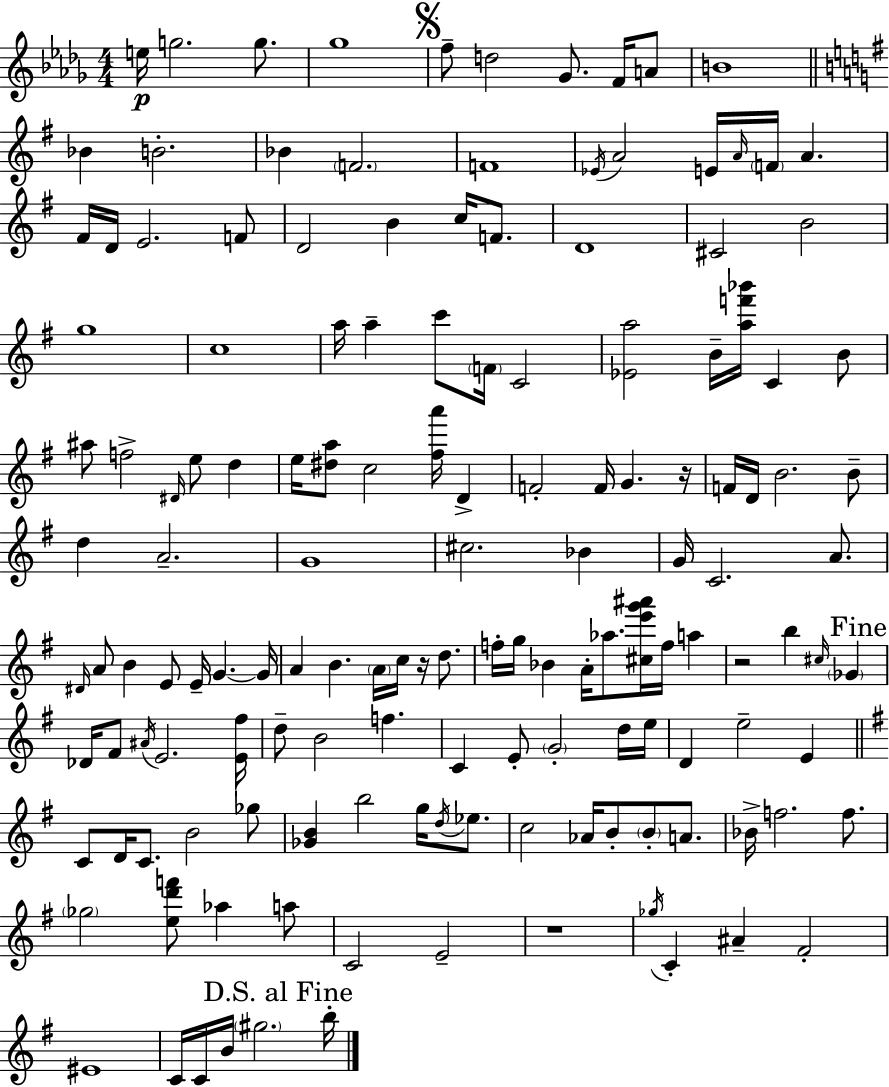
{
  \clef treble
  \numericTimeSignature
  \time 4/4
  \key bes \minor
  e''16\p g''2. g''8. | ges''1 | \mark \markup { \musicglyph "scripts.segno" } f''8-- d''2 ges'8. f'16 a'8 | b'1 | \break \bar "||" \break \key g \major bes'4 b'2.-. | bes'4 \parenthesize f'2. | f'1 | \acciaccatura { ees'16 } a'2 e'16 \grace { a'16 } \parenthesize f'16 a'4. | \break fis'16 d'16 e'2. f'8 | d'2 b'4 c''16 f'8. | d'1 | cis'2 b'2 | \break g''1 | c''1 | a''16 a''4-- c'''8 \parenthesize f'16 c'2 | <ees' a''>2 b'16-- <a'' f''' bes'''>16 c'4 b'8 | \break ais''8 f''2-> \grace { dis'16 } e''8 d''4 | e''16 <dis'' a''>8 c''2 <fis'' a'''>16 d'4-> | f'2-. f'16 g'4. r16 | f'16 d'16 b'2. b'8-- | \break d''4 a'2.-- | g'1 | cis''2. bes'4 | g'16 c'2. a'8. | \break \grace { dis'16 } a'8 b'4 e'8 e'16-- g'4.~ g'16 | a'4 b'4. \parenthesize a'16 c''16 r16 d''8. | f''16-. g''16 bes'4 a'16-. aes''8. <cis'' e''' g''' ais'''>16 f''16 a''4 | r2 b''4 \grace { cis''16 } \parenthesize ges'4 | \break \once \override Score.RehearsalMark.break-visibility = #begin-of-line-invisible \once \override Score.RehearsalMark.self-alignment-X = #RIGHT \mark "Fine" des'16 fis'8 \acciaccatura { ais'16 } e'2. <e' fis''>16 | d''8-- b'2 f''4. | c'4 e'8-. \parenthesize g'2-. d''16 e''16 | d'4 e''2-- e'4 | \break \bar "||" \break \key g \major c'8 d'16 c'8. b'2 ges''8 | <ges' b'>4 b''2 g''16 \acciaccatura { d''16 } ees''8. | c''2 aes'16 b'8-. \parenthesize b'8-. a'8. | bes'16-> f''2. f''8. | \break \parenthesize ges''2 <e'' d''' f'''>8 aes''4 a''8 | c'2 e'2-- | r1 | \acciaccatura { ges''16 } c'4-. ais'4-- fis'2-. | \break eis'1 | c'16 c'16 b'16 \parenthesize gis''2. b''16-. | \once \override Score.RehearsalMark.break-visibility = #begin-of-line-invisible \once \override Score.RehearsalMark.self-alignment-X = #RIGHT \mark "D.S. al Fine" \bar "|."
}